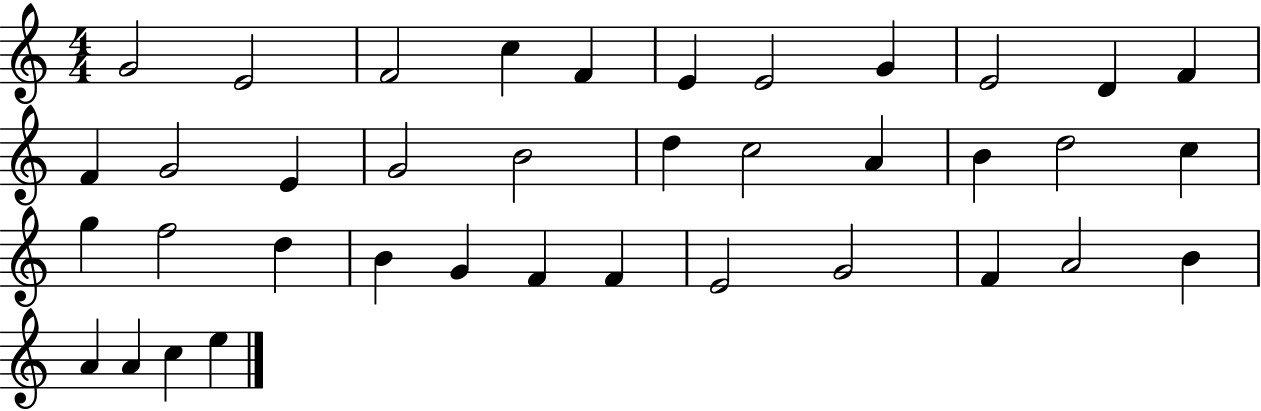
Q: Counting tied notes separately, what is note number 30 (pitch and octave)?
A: E4